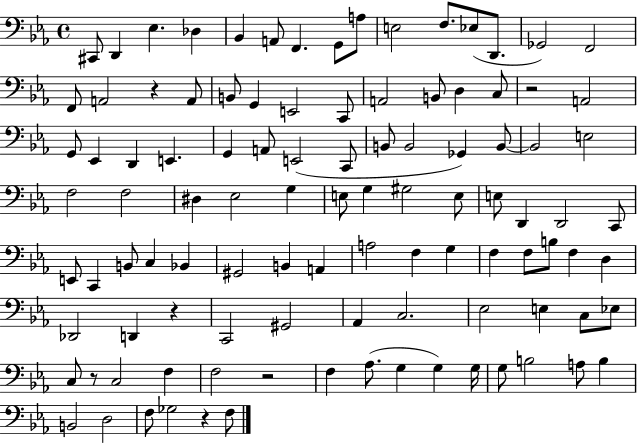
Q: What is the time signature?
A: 4/4